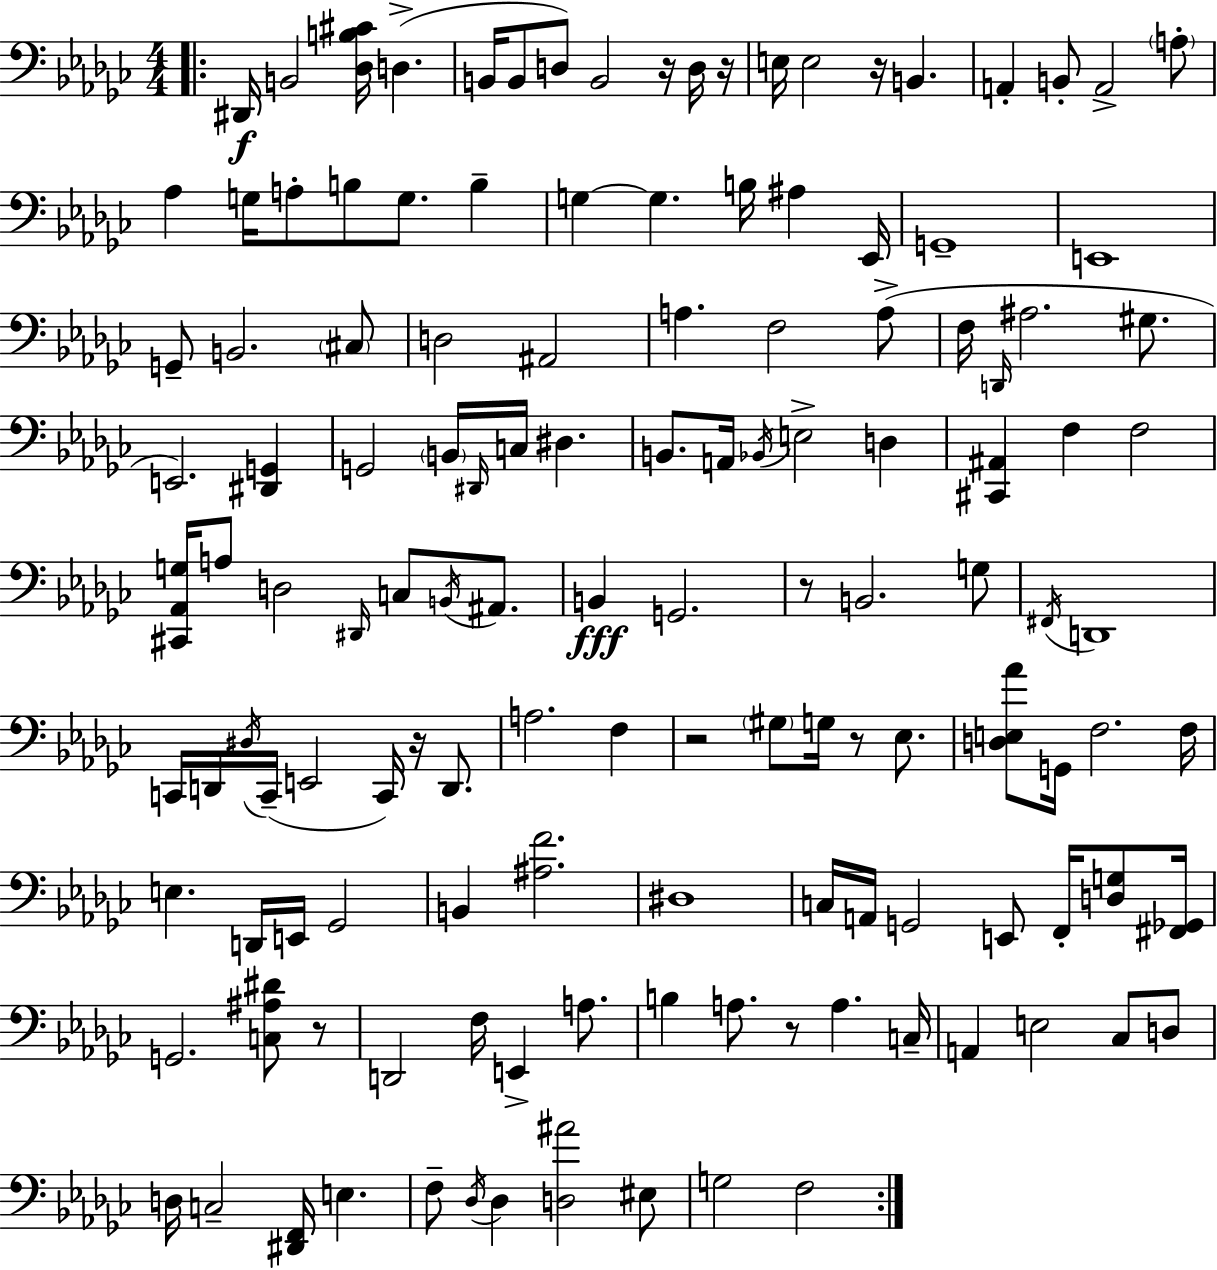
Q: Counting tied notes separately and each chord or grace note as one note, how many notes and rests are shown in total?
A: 133